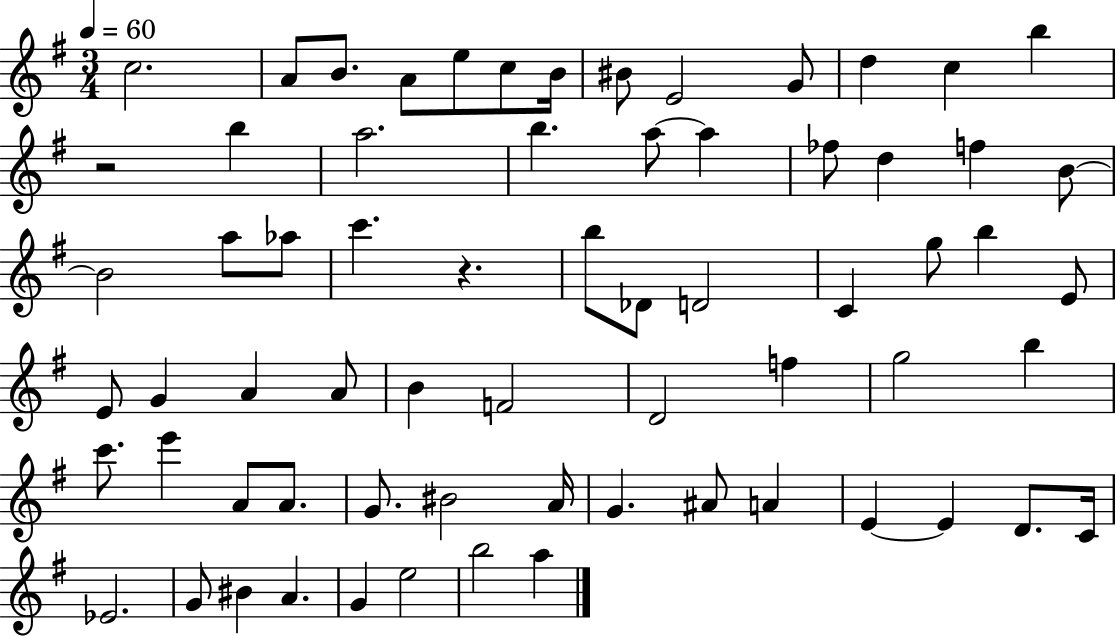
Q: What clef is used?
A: treble